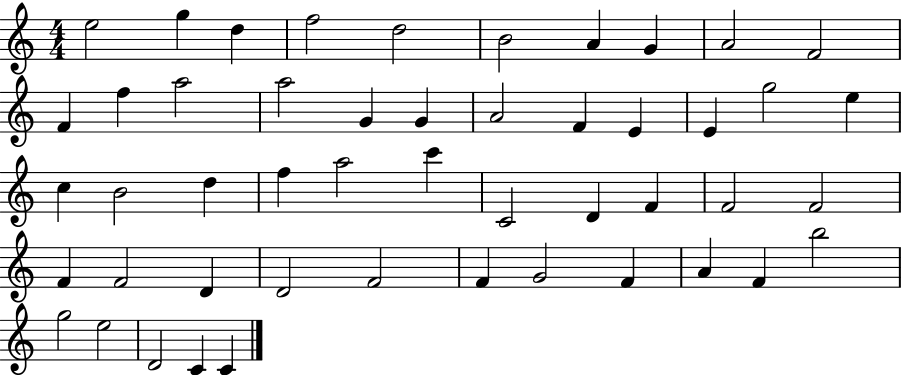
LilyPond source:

{
  \clef treble
  \numericTimeSignature
  \time 4/4
  \key c \major
  e''2 g''4 d''4 | f''2 d''2 | b'2 a'4 g'4 | a'2 f'2 | \break f'4 f''4 a''2 | a''2 g'4 g'4 | a'2 f'4 e'4 | e'4 g''2 e''4 | \break c''4 b'2 d''4 | f''4 a''2 c'''4 | c'2 d'4 f'4 | f'2 f'2 | \break f'4 f'2 d'4 | d'2 f'2 | f'4 g'2 f'4 | a'4 f'4 b''2 | \break g''2 e''2 | d'2 c'4 c'4 | \bar "|."
}